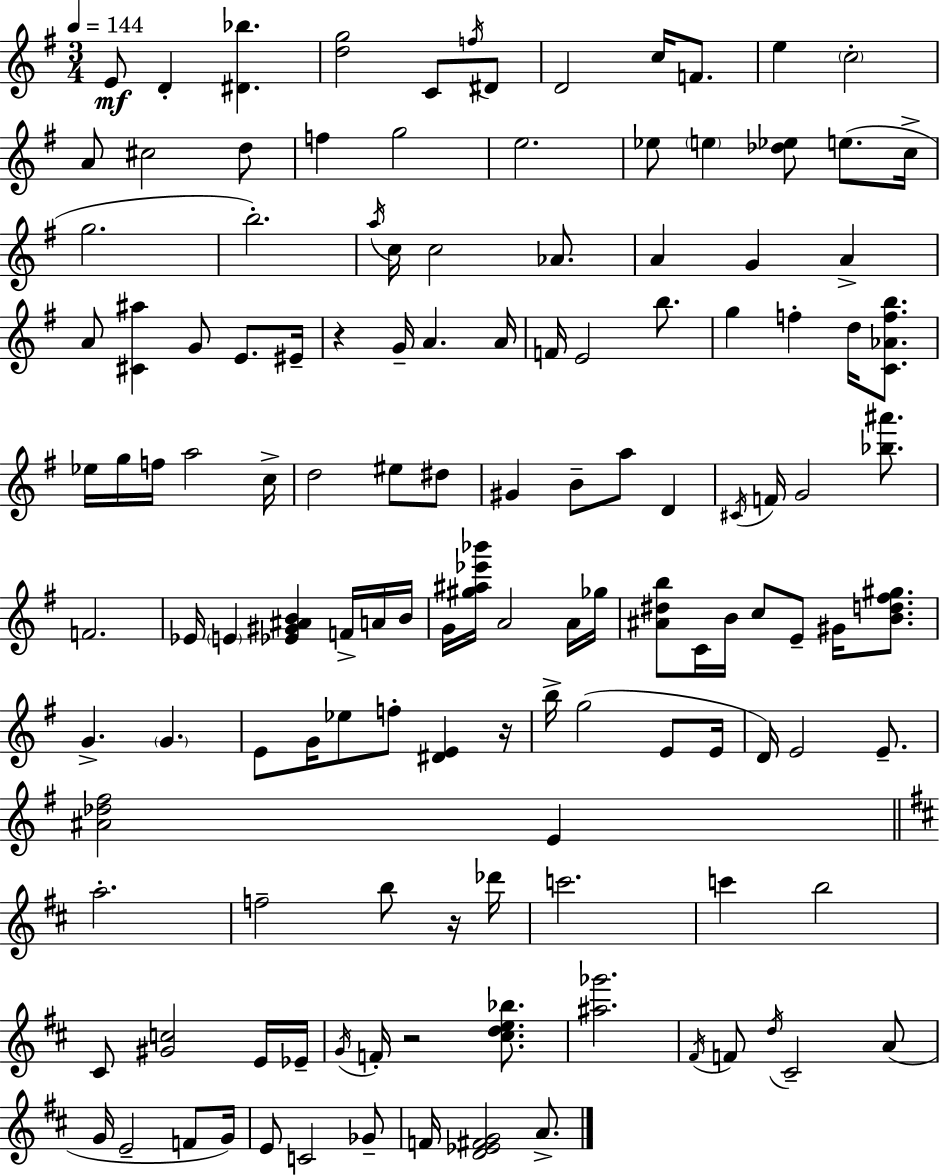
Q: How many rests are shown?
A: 4